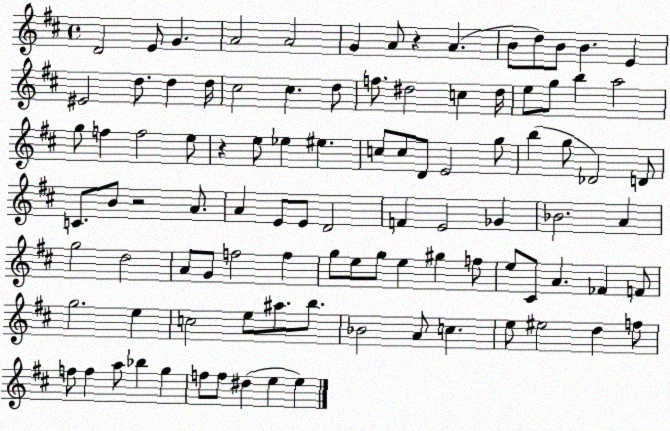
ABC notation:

X:1
T:
M:C
L:1/8
K:D
D4 E G3 | A4 A4 | G2 A z2 (A3 | B d) B B3 E2 |
^E4 d3/2 d2 d/2 | c4 c3 d | =f3/2 ^d4 =c2 ^d/2 | e g b2 a4 |
g =f2 =f4 e | z2 e _e2 ^e3 | =c =c D E4 g | (b2 g _D4) =D |
=C3/2 B z4 A3/2 | A2 E E D4 | =F2 E4 _G2 | _B6 A2 |
g4 d4 | A G =f4 =f2 | g e g e2 ^g2 =f | e C A3 _F2 =F |
g6 e2 | =c4 e ^a3/2 b3/2 | _B4 A =c3 | e ^e4 d2 =f |
=f =f2 a _b2 g2 | =f =f (^d2 e2 e2) |]